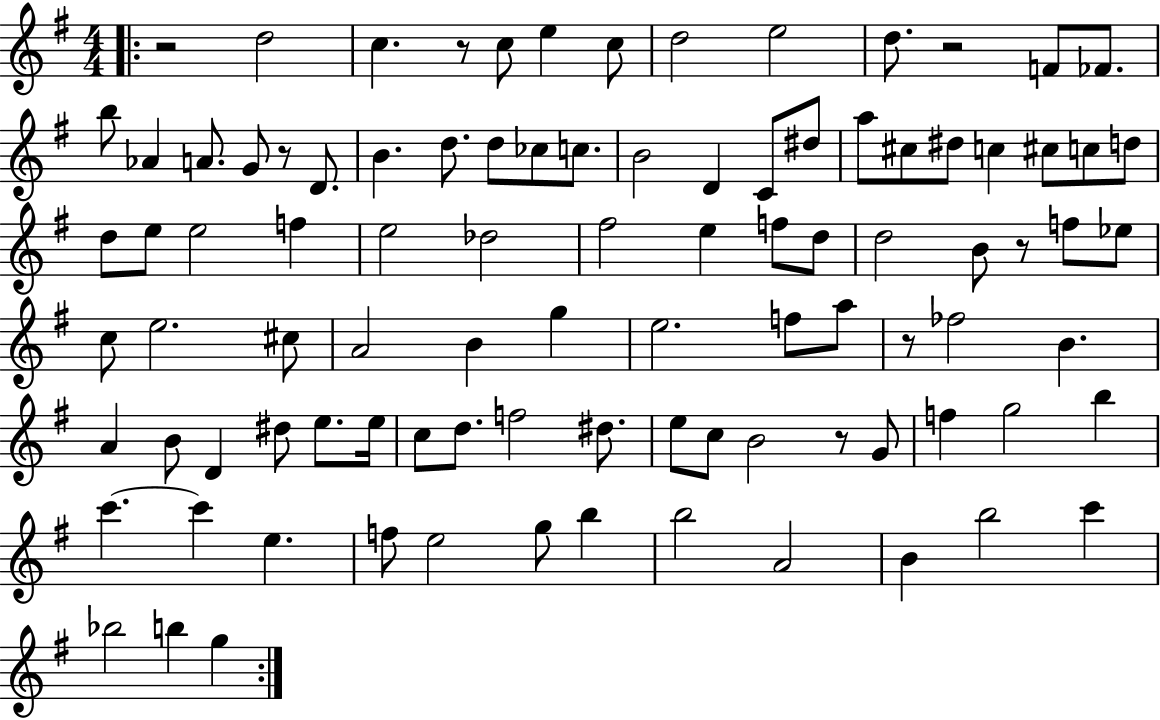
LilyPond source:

{
  \clef treble
  \numericTimeSignature
  \time 4/4
  \key g \major
  \repeat volta 2 { \bar ".|:" r2 d''2 | c''4. r8 c''8 e''4 c''8 | d''2 e''2 | d''8. r2 f'8 fes'8. | \break b''8 aes'4 a'8. g'8 r8 d'8. | b'4. d''8. d''8 ces''8 c''8. | b'2 d'4 c'8 dis''8 | a''8 cis''8 dis''8 c''4 cis''8 c''8 d''8 | \break d''8 e''8 e''2 f''4 | e''2 des''2 | fis''2 e''4 f''8 d''8 | d''2 b'8 r8 f''8 ees''8 | \break c''8 e''2. cis''8 | a'2 b'4 g''4 | e''2. f''8 a''8 | r8 fes''2 b'4. | \break a'4 b'8 d'4 dis''8 e''8. e''16 | c''8 d''8. f''2 dis''8. | e''8 c''8 b'2 r8 g'8 | f''4 g''2 b''4 | \break c'''4.~ c'''4 e''4. | f''8 e''2 g''8 b''4 | b''2 a'2 | b'4 b''2 c'''4 | \break bes''2 b''4 g''4 | }
}